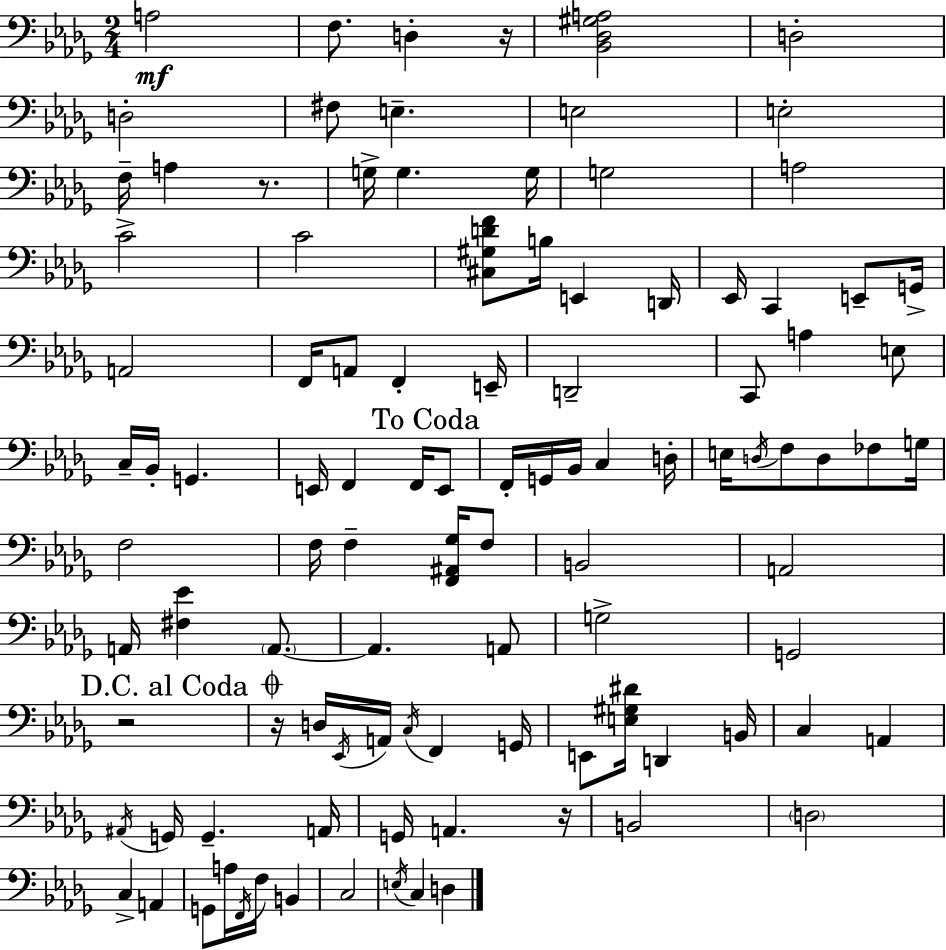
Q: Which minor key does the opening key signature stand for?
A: Bb minor